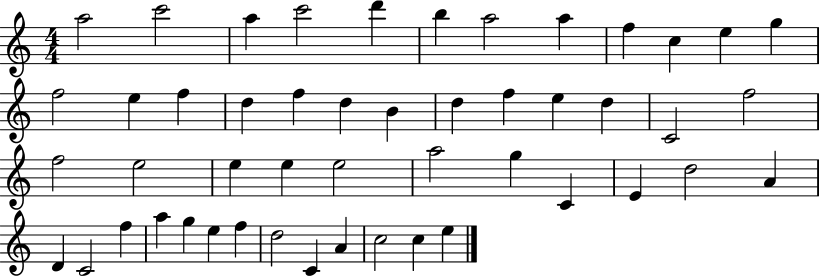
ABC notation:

X:1
T:
M:4/4
L:1/8
K:C
a4 c'4 | a2 c'4 d'2 | b2 a4 a2 | f2 c2 e2 g2 |
f4 e2 f2 | d2 f2 d2 B2 | d2 f2 e2 d2 | C4 f4 |
f4 e4 | e2 e2 e4 | a4 g2 C2 | E2 d4 A2 |
D2 C4 f2 | a2 g2 e2 f2 | d4 C2 A2 | c4 c2 e2 |]